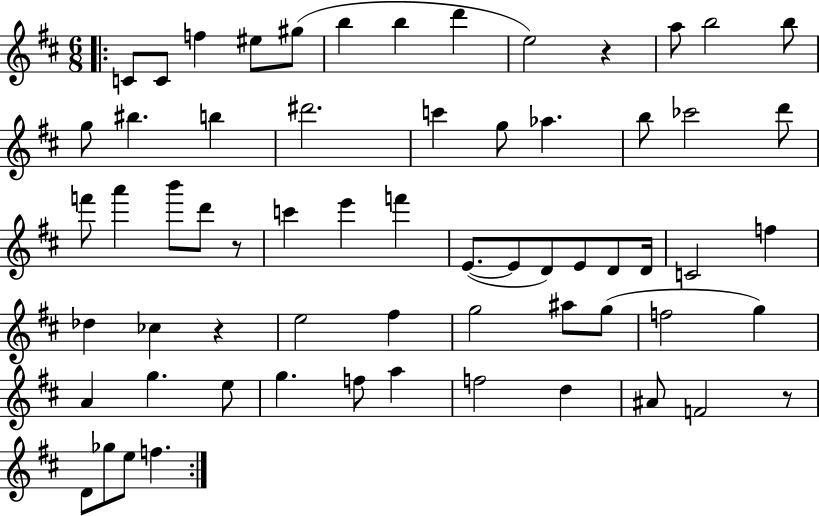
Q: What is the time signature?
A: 6/8